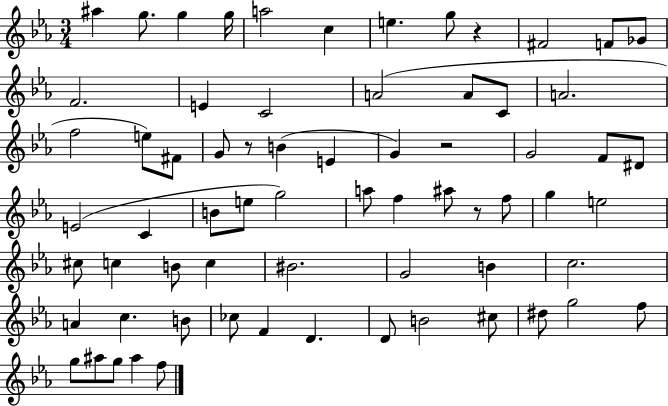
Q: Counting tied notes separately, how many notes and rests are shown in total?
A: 68